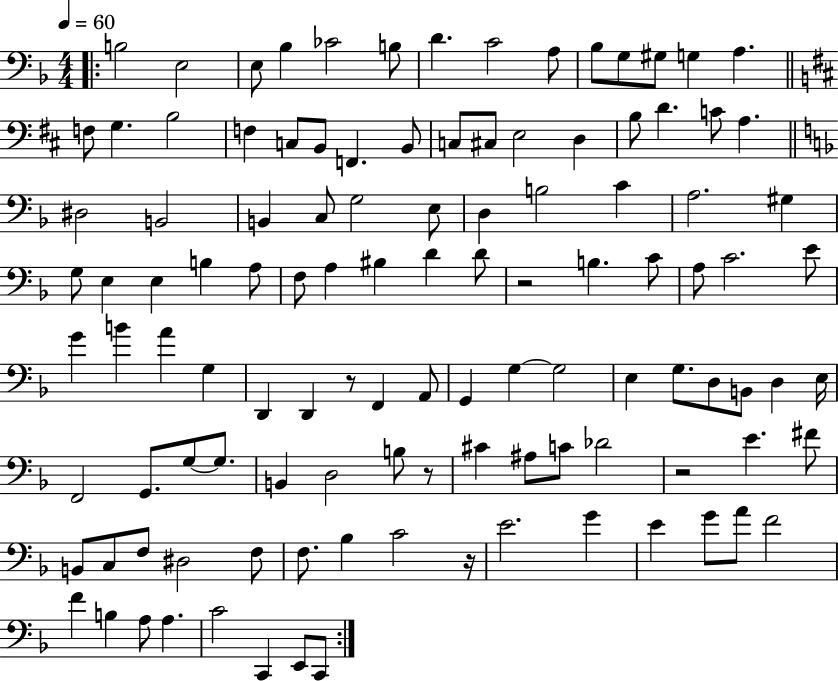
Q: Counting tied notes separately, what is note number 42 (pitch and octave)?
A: G3